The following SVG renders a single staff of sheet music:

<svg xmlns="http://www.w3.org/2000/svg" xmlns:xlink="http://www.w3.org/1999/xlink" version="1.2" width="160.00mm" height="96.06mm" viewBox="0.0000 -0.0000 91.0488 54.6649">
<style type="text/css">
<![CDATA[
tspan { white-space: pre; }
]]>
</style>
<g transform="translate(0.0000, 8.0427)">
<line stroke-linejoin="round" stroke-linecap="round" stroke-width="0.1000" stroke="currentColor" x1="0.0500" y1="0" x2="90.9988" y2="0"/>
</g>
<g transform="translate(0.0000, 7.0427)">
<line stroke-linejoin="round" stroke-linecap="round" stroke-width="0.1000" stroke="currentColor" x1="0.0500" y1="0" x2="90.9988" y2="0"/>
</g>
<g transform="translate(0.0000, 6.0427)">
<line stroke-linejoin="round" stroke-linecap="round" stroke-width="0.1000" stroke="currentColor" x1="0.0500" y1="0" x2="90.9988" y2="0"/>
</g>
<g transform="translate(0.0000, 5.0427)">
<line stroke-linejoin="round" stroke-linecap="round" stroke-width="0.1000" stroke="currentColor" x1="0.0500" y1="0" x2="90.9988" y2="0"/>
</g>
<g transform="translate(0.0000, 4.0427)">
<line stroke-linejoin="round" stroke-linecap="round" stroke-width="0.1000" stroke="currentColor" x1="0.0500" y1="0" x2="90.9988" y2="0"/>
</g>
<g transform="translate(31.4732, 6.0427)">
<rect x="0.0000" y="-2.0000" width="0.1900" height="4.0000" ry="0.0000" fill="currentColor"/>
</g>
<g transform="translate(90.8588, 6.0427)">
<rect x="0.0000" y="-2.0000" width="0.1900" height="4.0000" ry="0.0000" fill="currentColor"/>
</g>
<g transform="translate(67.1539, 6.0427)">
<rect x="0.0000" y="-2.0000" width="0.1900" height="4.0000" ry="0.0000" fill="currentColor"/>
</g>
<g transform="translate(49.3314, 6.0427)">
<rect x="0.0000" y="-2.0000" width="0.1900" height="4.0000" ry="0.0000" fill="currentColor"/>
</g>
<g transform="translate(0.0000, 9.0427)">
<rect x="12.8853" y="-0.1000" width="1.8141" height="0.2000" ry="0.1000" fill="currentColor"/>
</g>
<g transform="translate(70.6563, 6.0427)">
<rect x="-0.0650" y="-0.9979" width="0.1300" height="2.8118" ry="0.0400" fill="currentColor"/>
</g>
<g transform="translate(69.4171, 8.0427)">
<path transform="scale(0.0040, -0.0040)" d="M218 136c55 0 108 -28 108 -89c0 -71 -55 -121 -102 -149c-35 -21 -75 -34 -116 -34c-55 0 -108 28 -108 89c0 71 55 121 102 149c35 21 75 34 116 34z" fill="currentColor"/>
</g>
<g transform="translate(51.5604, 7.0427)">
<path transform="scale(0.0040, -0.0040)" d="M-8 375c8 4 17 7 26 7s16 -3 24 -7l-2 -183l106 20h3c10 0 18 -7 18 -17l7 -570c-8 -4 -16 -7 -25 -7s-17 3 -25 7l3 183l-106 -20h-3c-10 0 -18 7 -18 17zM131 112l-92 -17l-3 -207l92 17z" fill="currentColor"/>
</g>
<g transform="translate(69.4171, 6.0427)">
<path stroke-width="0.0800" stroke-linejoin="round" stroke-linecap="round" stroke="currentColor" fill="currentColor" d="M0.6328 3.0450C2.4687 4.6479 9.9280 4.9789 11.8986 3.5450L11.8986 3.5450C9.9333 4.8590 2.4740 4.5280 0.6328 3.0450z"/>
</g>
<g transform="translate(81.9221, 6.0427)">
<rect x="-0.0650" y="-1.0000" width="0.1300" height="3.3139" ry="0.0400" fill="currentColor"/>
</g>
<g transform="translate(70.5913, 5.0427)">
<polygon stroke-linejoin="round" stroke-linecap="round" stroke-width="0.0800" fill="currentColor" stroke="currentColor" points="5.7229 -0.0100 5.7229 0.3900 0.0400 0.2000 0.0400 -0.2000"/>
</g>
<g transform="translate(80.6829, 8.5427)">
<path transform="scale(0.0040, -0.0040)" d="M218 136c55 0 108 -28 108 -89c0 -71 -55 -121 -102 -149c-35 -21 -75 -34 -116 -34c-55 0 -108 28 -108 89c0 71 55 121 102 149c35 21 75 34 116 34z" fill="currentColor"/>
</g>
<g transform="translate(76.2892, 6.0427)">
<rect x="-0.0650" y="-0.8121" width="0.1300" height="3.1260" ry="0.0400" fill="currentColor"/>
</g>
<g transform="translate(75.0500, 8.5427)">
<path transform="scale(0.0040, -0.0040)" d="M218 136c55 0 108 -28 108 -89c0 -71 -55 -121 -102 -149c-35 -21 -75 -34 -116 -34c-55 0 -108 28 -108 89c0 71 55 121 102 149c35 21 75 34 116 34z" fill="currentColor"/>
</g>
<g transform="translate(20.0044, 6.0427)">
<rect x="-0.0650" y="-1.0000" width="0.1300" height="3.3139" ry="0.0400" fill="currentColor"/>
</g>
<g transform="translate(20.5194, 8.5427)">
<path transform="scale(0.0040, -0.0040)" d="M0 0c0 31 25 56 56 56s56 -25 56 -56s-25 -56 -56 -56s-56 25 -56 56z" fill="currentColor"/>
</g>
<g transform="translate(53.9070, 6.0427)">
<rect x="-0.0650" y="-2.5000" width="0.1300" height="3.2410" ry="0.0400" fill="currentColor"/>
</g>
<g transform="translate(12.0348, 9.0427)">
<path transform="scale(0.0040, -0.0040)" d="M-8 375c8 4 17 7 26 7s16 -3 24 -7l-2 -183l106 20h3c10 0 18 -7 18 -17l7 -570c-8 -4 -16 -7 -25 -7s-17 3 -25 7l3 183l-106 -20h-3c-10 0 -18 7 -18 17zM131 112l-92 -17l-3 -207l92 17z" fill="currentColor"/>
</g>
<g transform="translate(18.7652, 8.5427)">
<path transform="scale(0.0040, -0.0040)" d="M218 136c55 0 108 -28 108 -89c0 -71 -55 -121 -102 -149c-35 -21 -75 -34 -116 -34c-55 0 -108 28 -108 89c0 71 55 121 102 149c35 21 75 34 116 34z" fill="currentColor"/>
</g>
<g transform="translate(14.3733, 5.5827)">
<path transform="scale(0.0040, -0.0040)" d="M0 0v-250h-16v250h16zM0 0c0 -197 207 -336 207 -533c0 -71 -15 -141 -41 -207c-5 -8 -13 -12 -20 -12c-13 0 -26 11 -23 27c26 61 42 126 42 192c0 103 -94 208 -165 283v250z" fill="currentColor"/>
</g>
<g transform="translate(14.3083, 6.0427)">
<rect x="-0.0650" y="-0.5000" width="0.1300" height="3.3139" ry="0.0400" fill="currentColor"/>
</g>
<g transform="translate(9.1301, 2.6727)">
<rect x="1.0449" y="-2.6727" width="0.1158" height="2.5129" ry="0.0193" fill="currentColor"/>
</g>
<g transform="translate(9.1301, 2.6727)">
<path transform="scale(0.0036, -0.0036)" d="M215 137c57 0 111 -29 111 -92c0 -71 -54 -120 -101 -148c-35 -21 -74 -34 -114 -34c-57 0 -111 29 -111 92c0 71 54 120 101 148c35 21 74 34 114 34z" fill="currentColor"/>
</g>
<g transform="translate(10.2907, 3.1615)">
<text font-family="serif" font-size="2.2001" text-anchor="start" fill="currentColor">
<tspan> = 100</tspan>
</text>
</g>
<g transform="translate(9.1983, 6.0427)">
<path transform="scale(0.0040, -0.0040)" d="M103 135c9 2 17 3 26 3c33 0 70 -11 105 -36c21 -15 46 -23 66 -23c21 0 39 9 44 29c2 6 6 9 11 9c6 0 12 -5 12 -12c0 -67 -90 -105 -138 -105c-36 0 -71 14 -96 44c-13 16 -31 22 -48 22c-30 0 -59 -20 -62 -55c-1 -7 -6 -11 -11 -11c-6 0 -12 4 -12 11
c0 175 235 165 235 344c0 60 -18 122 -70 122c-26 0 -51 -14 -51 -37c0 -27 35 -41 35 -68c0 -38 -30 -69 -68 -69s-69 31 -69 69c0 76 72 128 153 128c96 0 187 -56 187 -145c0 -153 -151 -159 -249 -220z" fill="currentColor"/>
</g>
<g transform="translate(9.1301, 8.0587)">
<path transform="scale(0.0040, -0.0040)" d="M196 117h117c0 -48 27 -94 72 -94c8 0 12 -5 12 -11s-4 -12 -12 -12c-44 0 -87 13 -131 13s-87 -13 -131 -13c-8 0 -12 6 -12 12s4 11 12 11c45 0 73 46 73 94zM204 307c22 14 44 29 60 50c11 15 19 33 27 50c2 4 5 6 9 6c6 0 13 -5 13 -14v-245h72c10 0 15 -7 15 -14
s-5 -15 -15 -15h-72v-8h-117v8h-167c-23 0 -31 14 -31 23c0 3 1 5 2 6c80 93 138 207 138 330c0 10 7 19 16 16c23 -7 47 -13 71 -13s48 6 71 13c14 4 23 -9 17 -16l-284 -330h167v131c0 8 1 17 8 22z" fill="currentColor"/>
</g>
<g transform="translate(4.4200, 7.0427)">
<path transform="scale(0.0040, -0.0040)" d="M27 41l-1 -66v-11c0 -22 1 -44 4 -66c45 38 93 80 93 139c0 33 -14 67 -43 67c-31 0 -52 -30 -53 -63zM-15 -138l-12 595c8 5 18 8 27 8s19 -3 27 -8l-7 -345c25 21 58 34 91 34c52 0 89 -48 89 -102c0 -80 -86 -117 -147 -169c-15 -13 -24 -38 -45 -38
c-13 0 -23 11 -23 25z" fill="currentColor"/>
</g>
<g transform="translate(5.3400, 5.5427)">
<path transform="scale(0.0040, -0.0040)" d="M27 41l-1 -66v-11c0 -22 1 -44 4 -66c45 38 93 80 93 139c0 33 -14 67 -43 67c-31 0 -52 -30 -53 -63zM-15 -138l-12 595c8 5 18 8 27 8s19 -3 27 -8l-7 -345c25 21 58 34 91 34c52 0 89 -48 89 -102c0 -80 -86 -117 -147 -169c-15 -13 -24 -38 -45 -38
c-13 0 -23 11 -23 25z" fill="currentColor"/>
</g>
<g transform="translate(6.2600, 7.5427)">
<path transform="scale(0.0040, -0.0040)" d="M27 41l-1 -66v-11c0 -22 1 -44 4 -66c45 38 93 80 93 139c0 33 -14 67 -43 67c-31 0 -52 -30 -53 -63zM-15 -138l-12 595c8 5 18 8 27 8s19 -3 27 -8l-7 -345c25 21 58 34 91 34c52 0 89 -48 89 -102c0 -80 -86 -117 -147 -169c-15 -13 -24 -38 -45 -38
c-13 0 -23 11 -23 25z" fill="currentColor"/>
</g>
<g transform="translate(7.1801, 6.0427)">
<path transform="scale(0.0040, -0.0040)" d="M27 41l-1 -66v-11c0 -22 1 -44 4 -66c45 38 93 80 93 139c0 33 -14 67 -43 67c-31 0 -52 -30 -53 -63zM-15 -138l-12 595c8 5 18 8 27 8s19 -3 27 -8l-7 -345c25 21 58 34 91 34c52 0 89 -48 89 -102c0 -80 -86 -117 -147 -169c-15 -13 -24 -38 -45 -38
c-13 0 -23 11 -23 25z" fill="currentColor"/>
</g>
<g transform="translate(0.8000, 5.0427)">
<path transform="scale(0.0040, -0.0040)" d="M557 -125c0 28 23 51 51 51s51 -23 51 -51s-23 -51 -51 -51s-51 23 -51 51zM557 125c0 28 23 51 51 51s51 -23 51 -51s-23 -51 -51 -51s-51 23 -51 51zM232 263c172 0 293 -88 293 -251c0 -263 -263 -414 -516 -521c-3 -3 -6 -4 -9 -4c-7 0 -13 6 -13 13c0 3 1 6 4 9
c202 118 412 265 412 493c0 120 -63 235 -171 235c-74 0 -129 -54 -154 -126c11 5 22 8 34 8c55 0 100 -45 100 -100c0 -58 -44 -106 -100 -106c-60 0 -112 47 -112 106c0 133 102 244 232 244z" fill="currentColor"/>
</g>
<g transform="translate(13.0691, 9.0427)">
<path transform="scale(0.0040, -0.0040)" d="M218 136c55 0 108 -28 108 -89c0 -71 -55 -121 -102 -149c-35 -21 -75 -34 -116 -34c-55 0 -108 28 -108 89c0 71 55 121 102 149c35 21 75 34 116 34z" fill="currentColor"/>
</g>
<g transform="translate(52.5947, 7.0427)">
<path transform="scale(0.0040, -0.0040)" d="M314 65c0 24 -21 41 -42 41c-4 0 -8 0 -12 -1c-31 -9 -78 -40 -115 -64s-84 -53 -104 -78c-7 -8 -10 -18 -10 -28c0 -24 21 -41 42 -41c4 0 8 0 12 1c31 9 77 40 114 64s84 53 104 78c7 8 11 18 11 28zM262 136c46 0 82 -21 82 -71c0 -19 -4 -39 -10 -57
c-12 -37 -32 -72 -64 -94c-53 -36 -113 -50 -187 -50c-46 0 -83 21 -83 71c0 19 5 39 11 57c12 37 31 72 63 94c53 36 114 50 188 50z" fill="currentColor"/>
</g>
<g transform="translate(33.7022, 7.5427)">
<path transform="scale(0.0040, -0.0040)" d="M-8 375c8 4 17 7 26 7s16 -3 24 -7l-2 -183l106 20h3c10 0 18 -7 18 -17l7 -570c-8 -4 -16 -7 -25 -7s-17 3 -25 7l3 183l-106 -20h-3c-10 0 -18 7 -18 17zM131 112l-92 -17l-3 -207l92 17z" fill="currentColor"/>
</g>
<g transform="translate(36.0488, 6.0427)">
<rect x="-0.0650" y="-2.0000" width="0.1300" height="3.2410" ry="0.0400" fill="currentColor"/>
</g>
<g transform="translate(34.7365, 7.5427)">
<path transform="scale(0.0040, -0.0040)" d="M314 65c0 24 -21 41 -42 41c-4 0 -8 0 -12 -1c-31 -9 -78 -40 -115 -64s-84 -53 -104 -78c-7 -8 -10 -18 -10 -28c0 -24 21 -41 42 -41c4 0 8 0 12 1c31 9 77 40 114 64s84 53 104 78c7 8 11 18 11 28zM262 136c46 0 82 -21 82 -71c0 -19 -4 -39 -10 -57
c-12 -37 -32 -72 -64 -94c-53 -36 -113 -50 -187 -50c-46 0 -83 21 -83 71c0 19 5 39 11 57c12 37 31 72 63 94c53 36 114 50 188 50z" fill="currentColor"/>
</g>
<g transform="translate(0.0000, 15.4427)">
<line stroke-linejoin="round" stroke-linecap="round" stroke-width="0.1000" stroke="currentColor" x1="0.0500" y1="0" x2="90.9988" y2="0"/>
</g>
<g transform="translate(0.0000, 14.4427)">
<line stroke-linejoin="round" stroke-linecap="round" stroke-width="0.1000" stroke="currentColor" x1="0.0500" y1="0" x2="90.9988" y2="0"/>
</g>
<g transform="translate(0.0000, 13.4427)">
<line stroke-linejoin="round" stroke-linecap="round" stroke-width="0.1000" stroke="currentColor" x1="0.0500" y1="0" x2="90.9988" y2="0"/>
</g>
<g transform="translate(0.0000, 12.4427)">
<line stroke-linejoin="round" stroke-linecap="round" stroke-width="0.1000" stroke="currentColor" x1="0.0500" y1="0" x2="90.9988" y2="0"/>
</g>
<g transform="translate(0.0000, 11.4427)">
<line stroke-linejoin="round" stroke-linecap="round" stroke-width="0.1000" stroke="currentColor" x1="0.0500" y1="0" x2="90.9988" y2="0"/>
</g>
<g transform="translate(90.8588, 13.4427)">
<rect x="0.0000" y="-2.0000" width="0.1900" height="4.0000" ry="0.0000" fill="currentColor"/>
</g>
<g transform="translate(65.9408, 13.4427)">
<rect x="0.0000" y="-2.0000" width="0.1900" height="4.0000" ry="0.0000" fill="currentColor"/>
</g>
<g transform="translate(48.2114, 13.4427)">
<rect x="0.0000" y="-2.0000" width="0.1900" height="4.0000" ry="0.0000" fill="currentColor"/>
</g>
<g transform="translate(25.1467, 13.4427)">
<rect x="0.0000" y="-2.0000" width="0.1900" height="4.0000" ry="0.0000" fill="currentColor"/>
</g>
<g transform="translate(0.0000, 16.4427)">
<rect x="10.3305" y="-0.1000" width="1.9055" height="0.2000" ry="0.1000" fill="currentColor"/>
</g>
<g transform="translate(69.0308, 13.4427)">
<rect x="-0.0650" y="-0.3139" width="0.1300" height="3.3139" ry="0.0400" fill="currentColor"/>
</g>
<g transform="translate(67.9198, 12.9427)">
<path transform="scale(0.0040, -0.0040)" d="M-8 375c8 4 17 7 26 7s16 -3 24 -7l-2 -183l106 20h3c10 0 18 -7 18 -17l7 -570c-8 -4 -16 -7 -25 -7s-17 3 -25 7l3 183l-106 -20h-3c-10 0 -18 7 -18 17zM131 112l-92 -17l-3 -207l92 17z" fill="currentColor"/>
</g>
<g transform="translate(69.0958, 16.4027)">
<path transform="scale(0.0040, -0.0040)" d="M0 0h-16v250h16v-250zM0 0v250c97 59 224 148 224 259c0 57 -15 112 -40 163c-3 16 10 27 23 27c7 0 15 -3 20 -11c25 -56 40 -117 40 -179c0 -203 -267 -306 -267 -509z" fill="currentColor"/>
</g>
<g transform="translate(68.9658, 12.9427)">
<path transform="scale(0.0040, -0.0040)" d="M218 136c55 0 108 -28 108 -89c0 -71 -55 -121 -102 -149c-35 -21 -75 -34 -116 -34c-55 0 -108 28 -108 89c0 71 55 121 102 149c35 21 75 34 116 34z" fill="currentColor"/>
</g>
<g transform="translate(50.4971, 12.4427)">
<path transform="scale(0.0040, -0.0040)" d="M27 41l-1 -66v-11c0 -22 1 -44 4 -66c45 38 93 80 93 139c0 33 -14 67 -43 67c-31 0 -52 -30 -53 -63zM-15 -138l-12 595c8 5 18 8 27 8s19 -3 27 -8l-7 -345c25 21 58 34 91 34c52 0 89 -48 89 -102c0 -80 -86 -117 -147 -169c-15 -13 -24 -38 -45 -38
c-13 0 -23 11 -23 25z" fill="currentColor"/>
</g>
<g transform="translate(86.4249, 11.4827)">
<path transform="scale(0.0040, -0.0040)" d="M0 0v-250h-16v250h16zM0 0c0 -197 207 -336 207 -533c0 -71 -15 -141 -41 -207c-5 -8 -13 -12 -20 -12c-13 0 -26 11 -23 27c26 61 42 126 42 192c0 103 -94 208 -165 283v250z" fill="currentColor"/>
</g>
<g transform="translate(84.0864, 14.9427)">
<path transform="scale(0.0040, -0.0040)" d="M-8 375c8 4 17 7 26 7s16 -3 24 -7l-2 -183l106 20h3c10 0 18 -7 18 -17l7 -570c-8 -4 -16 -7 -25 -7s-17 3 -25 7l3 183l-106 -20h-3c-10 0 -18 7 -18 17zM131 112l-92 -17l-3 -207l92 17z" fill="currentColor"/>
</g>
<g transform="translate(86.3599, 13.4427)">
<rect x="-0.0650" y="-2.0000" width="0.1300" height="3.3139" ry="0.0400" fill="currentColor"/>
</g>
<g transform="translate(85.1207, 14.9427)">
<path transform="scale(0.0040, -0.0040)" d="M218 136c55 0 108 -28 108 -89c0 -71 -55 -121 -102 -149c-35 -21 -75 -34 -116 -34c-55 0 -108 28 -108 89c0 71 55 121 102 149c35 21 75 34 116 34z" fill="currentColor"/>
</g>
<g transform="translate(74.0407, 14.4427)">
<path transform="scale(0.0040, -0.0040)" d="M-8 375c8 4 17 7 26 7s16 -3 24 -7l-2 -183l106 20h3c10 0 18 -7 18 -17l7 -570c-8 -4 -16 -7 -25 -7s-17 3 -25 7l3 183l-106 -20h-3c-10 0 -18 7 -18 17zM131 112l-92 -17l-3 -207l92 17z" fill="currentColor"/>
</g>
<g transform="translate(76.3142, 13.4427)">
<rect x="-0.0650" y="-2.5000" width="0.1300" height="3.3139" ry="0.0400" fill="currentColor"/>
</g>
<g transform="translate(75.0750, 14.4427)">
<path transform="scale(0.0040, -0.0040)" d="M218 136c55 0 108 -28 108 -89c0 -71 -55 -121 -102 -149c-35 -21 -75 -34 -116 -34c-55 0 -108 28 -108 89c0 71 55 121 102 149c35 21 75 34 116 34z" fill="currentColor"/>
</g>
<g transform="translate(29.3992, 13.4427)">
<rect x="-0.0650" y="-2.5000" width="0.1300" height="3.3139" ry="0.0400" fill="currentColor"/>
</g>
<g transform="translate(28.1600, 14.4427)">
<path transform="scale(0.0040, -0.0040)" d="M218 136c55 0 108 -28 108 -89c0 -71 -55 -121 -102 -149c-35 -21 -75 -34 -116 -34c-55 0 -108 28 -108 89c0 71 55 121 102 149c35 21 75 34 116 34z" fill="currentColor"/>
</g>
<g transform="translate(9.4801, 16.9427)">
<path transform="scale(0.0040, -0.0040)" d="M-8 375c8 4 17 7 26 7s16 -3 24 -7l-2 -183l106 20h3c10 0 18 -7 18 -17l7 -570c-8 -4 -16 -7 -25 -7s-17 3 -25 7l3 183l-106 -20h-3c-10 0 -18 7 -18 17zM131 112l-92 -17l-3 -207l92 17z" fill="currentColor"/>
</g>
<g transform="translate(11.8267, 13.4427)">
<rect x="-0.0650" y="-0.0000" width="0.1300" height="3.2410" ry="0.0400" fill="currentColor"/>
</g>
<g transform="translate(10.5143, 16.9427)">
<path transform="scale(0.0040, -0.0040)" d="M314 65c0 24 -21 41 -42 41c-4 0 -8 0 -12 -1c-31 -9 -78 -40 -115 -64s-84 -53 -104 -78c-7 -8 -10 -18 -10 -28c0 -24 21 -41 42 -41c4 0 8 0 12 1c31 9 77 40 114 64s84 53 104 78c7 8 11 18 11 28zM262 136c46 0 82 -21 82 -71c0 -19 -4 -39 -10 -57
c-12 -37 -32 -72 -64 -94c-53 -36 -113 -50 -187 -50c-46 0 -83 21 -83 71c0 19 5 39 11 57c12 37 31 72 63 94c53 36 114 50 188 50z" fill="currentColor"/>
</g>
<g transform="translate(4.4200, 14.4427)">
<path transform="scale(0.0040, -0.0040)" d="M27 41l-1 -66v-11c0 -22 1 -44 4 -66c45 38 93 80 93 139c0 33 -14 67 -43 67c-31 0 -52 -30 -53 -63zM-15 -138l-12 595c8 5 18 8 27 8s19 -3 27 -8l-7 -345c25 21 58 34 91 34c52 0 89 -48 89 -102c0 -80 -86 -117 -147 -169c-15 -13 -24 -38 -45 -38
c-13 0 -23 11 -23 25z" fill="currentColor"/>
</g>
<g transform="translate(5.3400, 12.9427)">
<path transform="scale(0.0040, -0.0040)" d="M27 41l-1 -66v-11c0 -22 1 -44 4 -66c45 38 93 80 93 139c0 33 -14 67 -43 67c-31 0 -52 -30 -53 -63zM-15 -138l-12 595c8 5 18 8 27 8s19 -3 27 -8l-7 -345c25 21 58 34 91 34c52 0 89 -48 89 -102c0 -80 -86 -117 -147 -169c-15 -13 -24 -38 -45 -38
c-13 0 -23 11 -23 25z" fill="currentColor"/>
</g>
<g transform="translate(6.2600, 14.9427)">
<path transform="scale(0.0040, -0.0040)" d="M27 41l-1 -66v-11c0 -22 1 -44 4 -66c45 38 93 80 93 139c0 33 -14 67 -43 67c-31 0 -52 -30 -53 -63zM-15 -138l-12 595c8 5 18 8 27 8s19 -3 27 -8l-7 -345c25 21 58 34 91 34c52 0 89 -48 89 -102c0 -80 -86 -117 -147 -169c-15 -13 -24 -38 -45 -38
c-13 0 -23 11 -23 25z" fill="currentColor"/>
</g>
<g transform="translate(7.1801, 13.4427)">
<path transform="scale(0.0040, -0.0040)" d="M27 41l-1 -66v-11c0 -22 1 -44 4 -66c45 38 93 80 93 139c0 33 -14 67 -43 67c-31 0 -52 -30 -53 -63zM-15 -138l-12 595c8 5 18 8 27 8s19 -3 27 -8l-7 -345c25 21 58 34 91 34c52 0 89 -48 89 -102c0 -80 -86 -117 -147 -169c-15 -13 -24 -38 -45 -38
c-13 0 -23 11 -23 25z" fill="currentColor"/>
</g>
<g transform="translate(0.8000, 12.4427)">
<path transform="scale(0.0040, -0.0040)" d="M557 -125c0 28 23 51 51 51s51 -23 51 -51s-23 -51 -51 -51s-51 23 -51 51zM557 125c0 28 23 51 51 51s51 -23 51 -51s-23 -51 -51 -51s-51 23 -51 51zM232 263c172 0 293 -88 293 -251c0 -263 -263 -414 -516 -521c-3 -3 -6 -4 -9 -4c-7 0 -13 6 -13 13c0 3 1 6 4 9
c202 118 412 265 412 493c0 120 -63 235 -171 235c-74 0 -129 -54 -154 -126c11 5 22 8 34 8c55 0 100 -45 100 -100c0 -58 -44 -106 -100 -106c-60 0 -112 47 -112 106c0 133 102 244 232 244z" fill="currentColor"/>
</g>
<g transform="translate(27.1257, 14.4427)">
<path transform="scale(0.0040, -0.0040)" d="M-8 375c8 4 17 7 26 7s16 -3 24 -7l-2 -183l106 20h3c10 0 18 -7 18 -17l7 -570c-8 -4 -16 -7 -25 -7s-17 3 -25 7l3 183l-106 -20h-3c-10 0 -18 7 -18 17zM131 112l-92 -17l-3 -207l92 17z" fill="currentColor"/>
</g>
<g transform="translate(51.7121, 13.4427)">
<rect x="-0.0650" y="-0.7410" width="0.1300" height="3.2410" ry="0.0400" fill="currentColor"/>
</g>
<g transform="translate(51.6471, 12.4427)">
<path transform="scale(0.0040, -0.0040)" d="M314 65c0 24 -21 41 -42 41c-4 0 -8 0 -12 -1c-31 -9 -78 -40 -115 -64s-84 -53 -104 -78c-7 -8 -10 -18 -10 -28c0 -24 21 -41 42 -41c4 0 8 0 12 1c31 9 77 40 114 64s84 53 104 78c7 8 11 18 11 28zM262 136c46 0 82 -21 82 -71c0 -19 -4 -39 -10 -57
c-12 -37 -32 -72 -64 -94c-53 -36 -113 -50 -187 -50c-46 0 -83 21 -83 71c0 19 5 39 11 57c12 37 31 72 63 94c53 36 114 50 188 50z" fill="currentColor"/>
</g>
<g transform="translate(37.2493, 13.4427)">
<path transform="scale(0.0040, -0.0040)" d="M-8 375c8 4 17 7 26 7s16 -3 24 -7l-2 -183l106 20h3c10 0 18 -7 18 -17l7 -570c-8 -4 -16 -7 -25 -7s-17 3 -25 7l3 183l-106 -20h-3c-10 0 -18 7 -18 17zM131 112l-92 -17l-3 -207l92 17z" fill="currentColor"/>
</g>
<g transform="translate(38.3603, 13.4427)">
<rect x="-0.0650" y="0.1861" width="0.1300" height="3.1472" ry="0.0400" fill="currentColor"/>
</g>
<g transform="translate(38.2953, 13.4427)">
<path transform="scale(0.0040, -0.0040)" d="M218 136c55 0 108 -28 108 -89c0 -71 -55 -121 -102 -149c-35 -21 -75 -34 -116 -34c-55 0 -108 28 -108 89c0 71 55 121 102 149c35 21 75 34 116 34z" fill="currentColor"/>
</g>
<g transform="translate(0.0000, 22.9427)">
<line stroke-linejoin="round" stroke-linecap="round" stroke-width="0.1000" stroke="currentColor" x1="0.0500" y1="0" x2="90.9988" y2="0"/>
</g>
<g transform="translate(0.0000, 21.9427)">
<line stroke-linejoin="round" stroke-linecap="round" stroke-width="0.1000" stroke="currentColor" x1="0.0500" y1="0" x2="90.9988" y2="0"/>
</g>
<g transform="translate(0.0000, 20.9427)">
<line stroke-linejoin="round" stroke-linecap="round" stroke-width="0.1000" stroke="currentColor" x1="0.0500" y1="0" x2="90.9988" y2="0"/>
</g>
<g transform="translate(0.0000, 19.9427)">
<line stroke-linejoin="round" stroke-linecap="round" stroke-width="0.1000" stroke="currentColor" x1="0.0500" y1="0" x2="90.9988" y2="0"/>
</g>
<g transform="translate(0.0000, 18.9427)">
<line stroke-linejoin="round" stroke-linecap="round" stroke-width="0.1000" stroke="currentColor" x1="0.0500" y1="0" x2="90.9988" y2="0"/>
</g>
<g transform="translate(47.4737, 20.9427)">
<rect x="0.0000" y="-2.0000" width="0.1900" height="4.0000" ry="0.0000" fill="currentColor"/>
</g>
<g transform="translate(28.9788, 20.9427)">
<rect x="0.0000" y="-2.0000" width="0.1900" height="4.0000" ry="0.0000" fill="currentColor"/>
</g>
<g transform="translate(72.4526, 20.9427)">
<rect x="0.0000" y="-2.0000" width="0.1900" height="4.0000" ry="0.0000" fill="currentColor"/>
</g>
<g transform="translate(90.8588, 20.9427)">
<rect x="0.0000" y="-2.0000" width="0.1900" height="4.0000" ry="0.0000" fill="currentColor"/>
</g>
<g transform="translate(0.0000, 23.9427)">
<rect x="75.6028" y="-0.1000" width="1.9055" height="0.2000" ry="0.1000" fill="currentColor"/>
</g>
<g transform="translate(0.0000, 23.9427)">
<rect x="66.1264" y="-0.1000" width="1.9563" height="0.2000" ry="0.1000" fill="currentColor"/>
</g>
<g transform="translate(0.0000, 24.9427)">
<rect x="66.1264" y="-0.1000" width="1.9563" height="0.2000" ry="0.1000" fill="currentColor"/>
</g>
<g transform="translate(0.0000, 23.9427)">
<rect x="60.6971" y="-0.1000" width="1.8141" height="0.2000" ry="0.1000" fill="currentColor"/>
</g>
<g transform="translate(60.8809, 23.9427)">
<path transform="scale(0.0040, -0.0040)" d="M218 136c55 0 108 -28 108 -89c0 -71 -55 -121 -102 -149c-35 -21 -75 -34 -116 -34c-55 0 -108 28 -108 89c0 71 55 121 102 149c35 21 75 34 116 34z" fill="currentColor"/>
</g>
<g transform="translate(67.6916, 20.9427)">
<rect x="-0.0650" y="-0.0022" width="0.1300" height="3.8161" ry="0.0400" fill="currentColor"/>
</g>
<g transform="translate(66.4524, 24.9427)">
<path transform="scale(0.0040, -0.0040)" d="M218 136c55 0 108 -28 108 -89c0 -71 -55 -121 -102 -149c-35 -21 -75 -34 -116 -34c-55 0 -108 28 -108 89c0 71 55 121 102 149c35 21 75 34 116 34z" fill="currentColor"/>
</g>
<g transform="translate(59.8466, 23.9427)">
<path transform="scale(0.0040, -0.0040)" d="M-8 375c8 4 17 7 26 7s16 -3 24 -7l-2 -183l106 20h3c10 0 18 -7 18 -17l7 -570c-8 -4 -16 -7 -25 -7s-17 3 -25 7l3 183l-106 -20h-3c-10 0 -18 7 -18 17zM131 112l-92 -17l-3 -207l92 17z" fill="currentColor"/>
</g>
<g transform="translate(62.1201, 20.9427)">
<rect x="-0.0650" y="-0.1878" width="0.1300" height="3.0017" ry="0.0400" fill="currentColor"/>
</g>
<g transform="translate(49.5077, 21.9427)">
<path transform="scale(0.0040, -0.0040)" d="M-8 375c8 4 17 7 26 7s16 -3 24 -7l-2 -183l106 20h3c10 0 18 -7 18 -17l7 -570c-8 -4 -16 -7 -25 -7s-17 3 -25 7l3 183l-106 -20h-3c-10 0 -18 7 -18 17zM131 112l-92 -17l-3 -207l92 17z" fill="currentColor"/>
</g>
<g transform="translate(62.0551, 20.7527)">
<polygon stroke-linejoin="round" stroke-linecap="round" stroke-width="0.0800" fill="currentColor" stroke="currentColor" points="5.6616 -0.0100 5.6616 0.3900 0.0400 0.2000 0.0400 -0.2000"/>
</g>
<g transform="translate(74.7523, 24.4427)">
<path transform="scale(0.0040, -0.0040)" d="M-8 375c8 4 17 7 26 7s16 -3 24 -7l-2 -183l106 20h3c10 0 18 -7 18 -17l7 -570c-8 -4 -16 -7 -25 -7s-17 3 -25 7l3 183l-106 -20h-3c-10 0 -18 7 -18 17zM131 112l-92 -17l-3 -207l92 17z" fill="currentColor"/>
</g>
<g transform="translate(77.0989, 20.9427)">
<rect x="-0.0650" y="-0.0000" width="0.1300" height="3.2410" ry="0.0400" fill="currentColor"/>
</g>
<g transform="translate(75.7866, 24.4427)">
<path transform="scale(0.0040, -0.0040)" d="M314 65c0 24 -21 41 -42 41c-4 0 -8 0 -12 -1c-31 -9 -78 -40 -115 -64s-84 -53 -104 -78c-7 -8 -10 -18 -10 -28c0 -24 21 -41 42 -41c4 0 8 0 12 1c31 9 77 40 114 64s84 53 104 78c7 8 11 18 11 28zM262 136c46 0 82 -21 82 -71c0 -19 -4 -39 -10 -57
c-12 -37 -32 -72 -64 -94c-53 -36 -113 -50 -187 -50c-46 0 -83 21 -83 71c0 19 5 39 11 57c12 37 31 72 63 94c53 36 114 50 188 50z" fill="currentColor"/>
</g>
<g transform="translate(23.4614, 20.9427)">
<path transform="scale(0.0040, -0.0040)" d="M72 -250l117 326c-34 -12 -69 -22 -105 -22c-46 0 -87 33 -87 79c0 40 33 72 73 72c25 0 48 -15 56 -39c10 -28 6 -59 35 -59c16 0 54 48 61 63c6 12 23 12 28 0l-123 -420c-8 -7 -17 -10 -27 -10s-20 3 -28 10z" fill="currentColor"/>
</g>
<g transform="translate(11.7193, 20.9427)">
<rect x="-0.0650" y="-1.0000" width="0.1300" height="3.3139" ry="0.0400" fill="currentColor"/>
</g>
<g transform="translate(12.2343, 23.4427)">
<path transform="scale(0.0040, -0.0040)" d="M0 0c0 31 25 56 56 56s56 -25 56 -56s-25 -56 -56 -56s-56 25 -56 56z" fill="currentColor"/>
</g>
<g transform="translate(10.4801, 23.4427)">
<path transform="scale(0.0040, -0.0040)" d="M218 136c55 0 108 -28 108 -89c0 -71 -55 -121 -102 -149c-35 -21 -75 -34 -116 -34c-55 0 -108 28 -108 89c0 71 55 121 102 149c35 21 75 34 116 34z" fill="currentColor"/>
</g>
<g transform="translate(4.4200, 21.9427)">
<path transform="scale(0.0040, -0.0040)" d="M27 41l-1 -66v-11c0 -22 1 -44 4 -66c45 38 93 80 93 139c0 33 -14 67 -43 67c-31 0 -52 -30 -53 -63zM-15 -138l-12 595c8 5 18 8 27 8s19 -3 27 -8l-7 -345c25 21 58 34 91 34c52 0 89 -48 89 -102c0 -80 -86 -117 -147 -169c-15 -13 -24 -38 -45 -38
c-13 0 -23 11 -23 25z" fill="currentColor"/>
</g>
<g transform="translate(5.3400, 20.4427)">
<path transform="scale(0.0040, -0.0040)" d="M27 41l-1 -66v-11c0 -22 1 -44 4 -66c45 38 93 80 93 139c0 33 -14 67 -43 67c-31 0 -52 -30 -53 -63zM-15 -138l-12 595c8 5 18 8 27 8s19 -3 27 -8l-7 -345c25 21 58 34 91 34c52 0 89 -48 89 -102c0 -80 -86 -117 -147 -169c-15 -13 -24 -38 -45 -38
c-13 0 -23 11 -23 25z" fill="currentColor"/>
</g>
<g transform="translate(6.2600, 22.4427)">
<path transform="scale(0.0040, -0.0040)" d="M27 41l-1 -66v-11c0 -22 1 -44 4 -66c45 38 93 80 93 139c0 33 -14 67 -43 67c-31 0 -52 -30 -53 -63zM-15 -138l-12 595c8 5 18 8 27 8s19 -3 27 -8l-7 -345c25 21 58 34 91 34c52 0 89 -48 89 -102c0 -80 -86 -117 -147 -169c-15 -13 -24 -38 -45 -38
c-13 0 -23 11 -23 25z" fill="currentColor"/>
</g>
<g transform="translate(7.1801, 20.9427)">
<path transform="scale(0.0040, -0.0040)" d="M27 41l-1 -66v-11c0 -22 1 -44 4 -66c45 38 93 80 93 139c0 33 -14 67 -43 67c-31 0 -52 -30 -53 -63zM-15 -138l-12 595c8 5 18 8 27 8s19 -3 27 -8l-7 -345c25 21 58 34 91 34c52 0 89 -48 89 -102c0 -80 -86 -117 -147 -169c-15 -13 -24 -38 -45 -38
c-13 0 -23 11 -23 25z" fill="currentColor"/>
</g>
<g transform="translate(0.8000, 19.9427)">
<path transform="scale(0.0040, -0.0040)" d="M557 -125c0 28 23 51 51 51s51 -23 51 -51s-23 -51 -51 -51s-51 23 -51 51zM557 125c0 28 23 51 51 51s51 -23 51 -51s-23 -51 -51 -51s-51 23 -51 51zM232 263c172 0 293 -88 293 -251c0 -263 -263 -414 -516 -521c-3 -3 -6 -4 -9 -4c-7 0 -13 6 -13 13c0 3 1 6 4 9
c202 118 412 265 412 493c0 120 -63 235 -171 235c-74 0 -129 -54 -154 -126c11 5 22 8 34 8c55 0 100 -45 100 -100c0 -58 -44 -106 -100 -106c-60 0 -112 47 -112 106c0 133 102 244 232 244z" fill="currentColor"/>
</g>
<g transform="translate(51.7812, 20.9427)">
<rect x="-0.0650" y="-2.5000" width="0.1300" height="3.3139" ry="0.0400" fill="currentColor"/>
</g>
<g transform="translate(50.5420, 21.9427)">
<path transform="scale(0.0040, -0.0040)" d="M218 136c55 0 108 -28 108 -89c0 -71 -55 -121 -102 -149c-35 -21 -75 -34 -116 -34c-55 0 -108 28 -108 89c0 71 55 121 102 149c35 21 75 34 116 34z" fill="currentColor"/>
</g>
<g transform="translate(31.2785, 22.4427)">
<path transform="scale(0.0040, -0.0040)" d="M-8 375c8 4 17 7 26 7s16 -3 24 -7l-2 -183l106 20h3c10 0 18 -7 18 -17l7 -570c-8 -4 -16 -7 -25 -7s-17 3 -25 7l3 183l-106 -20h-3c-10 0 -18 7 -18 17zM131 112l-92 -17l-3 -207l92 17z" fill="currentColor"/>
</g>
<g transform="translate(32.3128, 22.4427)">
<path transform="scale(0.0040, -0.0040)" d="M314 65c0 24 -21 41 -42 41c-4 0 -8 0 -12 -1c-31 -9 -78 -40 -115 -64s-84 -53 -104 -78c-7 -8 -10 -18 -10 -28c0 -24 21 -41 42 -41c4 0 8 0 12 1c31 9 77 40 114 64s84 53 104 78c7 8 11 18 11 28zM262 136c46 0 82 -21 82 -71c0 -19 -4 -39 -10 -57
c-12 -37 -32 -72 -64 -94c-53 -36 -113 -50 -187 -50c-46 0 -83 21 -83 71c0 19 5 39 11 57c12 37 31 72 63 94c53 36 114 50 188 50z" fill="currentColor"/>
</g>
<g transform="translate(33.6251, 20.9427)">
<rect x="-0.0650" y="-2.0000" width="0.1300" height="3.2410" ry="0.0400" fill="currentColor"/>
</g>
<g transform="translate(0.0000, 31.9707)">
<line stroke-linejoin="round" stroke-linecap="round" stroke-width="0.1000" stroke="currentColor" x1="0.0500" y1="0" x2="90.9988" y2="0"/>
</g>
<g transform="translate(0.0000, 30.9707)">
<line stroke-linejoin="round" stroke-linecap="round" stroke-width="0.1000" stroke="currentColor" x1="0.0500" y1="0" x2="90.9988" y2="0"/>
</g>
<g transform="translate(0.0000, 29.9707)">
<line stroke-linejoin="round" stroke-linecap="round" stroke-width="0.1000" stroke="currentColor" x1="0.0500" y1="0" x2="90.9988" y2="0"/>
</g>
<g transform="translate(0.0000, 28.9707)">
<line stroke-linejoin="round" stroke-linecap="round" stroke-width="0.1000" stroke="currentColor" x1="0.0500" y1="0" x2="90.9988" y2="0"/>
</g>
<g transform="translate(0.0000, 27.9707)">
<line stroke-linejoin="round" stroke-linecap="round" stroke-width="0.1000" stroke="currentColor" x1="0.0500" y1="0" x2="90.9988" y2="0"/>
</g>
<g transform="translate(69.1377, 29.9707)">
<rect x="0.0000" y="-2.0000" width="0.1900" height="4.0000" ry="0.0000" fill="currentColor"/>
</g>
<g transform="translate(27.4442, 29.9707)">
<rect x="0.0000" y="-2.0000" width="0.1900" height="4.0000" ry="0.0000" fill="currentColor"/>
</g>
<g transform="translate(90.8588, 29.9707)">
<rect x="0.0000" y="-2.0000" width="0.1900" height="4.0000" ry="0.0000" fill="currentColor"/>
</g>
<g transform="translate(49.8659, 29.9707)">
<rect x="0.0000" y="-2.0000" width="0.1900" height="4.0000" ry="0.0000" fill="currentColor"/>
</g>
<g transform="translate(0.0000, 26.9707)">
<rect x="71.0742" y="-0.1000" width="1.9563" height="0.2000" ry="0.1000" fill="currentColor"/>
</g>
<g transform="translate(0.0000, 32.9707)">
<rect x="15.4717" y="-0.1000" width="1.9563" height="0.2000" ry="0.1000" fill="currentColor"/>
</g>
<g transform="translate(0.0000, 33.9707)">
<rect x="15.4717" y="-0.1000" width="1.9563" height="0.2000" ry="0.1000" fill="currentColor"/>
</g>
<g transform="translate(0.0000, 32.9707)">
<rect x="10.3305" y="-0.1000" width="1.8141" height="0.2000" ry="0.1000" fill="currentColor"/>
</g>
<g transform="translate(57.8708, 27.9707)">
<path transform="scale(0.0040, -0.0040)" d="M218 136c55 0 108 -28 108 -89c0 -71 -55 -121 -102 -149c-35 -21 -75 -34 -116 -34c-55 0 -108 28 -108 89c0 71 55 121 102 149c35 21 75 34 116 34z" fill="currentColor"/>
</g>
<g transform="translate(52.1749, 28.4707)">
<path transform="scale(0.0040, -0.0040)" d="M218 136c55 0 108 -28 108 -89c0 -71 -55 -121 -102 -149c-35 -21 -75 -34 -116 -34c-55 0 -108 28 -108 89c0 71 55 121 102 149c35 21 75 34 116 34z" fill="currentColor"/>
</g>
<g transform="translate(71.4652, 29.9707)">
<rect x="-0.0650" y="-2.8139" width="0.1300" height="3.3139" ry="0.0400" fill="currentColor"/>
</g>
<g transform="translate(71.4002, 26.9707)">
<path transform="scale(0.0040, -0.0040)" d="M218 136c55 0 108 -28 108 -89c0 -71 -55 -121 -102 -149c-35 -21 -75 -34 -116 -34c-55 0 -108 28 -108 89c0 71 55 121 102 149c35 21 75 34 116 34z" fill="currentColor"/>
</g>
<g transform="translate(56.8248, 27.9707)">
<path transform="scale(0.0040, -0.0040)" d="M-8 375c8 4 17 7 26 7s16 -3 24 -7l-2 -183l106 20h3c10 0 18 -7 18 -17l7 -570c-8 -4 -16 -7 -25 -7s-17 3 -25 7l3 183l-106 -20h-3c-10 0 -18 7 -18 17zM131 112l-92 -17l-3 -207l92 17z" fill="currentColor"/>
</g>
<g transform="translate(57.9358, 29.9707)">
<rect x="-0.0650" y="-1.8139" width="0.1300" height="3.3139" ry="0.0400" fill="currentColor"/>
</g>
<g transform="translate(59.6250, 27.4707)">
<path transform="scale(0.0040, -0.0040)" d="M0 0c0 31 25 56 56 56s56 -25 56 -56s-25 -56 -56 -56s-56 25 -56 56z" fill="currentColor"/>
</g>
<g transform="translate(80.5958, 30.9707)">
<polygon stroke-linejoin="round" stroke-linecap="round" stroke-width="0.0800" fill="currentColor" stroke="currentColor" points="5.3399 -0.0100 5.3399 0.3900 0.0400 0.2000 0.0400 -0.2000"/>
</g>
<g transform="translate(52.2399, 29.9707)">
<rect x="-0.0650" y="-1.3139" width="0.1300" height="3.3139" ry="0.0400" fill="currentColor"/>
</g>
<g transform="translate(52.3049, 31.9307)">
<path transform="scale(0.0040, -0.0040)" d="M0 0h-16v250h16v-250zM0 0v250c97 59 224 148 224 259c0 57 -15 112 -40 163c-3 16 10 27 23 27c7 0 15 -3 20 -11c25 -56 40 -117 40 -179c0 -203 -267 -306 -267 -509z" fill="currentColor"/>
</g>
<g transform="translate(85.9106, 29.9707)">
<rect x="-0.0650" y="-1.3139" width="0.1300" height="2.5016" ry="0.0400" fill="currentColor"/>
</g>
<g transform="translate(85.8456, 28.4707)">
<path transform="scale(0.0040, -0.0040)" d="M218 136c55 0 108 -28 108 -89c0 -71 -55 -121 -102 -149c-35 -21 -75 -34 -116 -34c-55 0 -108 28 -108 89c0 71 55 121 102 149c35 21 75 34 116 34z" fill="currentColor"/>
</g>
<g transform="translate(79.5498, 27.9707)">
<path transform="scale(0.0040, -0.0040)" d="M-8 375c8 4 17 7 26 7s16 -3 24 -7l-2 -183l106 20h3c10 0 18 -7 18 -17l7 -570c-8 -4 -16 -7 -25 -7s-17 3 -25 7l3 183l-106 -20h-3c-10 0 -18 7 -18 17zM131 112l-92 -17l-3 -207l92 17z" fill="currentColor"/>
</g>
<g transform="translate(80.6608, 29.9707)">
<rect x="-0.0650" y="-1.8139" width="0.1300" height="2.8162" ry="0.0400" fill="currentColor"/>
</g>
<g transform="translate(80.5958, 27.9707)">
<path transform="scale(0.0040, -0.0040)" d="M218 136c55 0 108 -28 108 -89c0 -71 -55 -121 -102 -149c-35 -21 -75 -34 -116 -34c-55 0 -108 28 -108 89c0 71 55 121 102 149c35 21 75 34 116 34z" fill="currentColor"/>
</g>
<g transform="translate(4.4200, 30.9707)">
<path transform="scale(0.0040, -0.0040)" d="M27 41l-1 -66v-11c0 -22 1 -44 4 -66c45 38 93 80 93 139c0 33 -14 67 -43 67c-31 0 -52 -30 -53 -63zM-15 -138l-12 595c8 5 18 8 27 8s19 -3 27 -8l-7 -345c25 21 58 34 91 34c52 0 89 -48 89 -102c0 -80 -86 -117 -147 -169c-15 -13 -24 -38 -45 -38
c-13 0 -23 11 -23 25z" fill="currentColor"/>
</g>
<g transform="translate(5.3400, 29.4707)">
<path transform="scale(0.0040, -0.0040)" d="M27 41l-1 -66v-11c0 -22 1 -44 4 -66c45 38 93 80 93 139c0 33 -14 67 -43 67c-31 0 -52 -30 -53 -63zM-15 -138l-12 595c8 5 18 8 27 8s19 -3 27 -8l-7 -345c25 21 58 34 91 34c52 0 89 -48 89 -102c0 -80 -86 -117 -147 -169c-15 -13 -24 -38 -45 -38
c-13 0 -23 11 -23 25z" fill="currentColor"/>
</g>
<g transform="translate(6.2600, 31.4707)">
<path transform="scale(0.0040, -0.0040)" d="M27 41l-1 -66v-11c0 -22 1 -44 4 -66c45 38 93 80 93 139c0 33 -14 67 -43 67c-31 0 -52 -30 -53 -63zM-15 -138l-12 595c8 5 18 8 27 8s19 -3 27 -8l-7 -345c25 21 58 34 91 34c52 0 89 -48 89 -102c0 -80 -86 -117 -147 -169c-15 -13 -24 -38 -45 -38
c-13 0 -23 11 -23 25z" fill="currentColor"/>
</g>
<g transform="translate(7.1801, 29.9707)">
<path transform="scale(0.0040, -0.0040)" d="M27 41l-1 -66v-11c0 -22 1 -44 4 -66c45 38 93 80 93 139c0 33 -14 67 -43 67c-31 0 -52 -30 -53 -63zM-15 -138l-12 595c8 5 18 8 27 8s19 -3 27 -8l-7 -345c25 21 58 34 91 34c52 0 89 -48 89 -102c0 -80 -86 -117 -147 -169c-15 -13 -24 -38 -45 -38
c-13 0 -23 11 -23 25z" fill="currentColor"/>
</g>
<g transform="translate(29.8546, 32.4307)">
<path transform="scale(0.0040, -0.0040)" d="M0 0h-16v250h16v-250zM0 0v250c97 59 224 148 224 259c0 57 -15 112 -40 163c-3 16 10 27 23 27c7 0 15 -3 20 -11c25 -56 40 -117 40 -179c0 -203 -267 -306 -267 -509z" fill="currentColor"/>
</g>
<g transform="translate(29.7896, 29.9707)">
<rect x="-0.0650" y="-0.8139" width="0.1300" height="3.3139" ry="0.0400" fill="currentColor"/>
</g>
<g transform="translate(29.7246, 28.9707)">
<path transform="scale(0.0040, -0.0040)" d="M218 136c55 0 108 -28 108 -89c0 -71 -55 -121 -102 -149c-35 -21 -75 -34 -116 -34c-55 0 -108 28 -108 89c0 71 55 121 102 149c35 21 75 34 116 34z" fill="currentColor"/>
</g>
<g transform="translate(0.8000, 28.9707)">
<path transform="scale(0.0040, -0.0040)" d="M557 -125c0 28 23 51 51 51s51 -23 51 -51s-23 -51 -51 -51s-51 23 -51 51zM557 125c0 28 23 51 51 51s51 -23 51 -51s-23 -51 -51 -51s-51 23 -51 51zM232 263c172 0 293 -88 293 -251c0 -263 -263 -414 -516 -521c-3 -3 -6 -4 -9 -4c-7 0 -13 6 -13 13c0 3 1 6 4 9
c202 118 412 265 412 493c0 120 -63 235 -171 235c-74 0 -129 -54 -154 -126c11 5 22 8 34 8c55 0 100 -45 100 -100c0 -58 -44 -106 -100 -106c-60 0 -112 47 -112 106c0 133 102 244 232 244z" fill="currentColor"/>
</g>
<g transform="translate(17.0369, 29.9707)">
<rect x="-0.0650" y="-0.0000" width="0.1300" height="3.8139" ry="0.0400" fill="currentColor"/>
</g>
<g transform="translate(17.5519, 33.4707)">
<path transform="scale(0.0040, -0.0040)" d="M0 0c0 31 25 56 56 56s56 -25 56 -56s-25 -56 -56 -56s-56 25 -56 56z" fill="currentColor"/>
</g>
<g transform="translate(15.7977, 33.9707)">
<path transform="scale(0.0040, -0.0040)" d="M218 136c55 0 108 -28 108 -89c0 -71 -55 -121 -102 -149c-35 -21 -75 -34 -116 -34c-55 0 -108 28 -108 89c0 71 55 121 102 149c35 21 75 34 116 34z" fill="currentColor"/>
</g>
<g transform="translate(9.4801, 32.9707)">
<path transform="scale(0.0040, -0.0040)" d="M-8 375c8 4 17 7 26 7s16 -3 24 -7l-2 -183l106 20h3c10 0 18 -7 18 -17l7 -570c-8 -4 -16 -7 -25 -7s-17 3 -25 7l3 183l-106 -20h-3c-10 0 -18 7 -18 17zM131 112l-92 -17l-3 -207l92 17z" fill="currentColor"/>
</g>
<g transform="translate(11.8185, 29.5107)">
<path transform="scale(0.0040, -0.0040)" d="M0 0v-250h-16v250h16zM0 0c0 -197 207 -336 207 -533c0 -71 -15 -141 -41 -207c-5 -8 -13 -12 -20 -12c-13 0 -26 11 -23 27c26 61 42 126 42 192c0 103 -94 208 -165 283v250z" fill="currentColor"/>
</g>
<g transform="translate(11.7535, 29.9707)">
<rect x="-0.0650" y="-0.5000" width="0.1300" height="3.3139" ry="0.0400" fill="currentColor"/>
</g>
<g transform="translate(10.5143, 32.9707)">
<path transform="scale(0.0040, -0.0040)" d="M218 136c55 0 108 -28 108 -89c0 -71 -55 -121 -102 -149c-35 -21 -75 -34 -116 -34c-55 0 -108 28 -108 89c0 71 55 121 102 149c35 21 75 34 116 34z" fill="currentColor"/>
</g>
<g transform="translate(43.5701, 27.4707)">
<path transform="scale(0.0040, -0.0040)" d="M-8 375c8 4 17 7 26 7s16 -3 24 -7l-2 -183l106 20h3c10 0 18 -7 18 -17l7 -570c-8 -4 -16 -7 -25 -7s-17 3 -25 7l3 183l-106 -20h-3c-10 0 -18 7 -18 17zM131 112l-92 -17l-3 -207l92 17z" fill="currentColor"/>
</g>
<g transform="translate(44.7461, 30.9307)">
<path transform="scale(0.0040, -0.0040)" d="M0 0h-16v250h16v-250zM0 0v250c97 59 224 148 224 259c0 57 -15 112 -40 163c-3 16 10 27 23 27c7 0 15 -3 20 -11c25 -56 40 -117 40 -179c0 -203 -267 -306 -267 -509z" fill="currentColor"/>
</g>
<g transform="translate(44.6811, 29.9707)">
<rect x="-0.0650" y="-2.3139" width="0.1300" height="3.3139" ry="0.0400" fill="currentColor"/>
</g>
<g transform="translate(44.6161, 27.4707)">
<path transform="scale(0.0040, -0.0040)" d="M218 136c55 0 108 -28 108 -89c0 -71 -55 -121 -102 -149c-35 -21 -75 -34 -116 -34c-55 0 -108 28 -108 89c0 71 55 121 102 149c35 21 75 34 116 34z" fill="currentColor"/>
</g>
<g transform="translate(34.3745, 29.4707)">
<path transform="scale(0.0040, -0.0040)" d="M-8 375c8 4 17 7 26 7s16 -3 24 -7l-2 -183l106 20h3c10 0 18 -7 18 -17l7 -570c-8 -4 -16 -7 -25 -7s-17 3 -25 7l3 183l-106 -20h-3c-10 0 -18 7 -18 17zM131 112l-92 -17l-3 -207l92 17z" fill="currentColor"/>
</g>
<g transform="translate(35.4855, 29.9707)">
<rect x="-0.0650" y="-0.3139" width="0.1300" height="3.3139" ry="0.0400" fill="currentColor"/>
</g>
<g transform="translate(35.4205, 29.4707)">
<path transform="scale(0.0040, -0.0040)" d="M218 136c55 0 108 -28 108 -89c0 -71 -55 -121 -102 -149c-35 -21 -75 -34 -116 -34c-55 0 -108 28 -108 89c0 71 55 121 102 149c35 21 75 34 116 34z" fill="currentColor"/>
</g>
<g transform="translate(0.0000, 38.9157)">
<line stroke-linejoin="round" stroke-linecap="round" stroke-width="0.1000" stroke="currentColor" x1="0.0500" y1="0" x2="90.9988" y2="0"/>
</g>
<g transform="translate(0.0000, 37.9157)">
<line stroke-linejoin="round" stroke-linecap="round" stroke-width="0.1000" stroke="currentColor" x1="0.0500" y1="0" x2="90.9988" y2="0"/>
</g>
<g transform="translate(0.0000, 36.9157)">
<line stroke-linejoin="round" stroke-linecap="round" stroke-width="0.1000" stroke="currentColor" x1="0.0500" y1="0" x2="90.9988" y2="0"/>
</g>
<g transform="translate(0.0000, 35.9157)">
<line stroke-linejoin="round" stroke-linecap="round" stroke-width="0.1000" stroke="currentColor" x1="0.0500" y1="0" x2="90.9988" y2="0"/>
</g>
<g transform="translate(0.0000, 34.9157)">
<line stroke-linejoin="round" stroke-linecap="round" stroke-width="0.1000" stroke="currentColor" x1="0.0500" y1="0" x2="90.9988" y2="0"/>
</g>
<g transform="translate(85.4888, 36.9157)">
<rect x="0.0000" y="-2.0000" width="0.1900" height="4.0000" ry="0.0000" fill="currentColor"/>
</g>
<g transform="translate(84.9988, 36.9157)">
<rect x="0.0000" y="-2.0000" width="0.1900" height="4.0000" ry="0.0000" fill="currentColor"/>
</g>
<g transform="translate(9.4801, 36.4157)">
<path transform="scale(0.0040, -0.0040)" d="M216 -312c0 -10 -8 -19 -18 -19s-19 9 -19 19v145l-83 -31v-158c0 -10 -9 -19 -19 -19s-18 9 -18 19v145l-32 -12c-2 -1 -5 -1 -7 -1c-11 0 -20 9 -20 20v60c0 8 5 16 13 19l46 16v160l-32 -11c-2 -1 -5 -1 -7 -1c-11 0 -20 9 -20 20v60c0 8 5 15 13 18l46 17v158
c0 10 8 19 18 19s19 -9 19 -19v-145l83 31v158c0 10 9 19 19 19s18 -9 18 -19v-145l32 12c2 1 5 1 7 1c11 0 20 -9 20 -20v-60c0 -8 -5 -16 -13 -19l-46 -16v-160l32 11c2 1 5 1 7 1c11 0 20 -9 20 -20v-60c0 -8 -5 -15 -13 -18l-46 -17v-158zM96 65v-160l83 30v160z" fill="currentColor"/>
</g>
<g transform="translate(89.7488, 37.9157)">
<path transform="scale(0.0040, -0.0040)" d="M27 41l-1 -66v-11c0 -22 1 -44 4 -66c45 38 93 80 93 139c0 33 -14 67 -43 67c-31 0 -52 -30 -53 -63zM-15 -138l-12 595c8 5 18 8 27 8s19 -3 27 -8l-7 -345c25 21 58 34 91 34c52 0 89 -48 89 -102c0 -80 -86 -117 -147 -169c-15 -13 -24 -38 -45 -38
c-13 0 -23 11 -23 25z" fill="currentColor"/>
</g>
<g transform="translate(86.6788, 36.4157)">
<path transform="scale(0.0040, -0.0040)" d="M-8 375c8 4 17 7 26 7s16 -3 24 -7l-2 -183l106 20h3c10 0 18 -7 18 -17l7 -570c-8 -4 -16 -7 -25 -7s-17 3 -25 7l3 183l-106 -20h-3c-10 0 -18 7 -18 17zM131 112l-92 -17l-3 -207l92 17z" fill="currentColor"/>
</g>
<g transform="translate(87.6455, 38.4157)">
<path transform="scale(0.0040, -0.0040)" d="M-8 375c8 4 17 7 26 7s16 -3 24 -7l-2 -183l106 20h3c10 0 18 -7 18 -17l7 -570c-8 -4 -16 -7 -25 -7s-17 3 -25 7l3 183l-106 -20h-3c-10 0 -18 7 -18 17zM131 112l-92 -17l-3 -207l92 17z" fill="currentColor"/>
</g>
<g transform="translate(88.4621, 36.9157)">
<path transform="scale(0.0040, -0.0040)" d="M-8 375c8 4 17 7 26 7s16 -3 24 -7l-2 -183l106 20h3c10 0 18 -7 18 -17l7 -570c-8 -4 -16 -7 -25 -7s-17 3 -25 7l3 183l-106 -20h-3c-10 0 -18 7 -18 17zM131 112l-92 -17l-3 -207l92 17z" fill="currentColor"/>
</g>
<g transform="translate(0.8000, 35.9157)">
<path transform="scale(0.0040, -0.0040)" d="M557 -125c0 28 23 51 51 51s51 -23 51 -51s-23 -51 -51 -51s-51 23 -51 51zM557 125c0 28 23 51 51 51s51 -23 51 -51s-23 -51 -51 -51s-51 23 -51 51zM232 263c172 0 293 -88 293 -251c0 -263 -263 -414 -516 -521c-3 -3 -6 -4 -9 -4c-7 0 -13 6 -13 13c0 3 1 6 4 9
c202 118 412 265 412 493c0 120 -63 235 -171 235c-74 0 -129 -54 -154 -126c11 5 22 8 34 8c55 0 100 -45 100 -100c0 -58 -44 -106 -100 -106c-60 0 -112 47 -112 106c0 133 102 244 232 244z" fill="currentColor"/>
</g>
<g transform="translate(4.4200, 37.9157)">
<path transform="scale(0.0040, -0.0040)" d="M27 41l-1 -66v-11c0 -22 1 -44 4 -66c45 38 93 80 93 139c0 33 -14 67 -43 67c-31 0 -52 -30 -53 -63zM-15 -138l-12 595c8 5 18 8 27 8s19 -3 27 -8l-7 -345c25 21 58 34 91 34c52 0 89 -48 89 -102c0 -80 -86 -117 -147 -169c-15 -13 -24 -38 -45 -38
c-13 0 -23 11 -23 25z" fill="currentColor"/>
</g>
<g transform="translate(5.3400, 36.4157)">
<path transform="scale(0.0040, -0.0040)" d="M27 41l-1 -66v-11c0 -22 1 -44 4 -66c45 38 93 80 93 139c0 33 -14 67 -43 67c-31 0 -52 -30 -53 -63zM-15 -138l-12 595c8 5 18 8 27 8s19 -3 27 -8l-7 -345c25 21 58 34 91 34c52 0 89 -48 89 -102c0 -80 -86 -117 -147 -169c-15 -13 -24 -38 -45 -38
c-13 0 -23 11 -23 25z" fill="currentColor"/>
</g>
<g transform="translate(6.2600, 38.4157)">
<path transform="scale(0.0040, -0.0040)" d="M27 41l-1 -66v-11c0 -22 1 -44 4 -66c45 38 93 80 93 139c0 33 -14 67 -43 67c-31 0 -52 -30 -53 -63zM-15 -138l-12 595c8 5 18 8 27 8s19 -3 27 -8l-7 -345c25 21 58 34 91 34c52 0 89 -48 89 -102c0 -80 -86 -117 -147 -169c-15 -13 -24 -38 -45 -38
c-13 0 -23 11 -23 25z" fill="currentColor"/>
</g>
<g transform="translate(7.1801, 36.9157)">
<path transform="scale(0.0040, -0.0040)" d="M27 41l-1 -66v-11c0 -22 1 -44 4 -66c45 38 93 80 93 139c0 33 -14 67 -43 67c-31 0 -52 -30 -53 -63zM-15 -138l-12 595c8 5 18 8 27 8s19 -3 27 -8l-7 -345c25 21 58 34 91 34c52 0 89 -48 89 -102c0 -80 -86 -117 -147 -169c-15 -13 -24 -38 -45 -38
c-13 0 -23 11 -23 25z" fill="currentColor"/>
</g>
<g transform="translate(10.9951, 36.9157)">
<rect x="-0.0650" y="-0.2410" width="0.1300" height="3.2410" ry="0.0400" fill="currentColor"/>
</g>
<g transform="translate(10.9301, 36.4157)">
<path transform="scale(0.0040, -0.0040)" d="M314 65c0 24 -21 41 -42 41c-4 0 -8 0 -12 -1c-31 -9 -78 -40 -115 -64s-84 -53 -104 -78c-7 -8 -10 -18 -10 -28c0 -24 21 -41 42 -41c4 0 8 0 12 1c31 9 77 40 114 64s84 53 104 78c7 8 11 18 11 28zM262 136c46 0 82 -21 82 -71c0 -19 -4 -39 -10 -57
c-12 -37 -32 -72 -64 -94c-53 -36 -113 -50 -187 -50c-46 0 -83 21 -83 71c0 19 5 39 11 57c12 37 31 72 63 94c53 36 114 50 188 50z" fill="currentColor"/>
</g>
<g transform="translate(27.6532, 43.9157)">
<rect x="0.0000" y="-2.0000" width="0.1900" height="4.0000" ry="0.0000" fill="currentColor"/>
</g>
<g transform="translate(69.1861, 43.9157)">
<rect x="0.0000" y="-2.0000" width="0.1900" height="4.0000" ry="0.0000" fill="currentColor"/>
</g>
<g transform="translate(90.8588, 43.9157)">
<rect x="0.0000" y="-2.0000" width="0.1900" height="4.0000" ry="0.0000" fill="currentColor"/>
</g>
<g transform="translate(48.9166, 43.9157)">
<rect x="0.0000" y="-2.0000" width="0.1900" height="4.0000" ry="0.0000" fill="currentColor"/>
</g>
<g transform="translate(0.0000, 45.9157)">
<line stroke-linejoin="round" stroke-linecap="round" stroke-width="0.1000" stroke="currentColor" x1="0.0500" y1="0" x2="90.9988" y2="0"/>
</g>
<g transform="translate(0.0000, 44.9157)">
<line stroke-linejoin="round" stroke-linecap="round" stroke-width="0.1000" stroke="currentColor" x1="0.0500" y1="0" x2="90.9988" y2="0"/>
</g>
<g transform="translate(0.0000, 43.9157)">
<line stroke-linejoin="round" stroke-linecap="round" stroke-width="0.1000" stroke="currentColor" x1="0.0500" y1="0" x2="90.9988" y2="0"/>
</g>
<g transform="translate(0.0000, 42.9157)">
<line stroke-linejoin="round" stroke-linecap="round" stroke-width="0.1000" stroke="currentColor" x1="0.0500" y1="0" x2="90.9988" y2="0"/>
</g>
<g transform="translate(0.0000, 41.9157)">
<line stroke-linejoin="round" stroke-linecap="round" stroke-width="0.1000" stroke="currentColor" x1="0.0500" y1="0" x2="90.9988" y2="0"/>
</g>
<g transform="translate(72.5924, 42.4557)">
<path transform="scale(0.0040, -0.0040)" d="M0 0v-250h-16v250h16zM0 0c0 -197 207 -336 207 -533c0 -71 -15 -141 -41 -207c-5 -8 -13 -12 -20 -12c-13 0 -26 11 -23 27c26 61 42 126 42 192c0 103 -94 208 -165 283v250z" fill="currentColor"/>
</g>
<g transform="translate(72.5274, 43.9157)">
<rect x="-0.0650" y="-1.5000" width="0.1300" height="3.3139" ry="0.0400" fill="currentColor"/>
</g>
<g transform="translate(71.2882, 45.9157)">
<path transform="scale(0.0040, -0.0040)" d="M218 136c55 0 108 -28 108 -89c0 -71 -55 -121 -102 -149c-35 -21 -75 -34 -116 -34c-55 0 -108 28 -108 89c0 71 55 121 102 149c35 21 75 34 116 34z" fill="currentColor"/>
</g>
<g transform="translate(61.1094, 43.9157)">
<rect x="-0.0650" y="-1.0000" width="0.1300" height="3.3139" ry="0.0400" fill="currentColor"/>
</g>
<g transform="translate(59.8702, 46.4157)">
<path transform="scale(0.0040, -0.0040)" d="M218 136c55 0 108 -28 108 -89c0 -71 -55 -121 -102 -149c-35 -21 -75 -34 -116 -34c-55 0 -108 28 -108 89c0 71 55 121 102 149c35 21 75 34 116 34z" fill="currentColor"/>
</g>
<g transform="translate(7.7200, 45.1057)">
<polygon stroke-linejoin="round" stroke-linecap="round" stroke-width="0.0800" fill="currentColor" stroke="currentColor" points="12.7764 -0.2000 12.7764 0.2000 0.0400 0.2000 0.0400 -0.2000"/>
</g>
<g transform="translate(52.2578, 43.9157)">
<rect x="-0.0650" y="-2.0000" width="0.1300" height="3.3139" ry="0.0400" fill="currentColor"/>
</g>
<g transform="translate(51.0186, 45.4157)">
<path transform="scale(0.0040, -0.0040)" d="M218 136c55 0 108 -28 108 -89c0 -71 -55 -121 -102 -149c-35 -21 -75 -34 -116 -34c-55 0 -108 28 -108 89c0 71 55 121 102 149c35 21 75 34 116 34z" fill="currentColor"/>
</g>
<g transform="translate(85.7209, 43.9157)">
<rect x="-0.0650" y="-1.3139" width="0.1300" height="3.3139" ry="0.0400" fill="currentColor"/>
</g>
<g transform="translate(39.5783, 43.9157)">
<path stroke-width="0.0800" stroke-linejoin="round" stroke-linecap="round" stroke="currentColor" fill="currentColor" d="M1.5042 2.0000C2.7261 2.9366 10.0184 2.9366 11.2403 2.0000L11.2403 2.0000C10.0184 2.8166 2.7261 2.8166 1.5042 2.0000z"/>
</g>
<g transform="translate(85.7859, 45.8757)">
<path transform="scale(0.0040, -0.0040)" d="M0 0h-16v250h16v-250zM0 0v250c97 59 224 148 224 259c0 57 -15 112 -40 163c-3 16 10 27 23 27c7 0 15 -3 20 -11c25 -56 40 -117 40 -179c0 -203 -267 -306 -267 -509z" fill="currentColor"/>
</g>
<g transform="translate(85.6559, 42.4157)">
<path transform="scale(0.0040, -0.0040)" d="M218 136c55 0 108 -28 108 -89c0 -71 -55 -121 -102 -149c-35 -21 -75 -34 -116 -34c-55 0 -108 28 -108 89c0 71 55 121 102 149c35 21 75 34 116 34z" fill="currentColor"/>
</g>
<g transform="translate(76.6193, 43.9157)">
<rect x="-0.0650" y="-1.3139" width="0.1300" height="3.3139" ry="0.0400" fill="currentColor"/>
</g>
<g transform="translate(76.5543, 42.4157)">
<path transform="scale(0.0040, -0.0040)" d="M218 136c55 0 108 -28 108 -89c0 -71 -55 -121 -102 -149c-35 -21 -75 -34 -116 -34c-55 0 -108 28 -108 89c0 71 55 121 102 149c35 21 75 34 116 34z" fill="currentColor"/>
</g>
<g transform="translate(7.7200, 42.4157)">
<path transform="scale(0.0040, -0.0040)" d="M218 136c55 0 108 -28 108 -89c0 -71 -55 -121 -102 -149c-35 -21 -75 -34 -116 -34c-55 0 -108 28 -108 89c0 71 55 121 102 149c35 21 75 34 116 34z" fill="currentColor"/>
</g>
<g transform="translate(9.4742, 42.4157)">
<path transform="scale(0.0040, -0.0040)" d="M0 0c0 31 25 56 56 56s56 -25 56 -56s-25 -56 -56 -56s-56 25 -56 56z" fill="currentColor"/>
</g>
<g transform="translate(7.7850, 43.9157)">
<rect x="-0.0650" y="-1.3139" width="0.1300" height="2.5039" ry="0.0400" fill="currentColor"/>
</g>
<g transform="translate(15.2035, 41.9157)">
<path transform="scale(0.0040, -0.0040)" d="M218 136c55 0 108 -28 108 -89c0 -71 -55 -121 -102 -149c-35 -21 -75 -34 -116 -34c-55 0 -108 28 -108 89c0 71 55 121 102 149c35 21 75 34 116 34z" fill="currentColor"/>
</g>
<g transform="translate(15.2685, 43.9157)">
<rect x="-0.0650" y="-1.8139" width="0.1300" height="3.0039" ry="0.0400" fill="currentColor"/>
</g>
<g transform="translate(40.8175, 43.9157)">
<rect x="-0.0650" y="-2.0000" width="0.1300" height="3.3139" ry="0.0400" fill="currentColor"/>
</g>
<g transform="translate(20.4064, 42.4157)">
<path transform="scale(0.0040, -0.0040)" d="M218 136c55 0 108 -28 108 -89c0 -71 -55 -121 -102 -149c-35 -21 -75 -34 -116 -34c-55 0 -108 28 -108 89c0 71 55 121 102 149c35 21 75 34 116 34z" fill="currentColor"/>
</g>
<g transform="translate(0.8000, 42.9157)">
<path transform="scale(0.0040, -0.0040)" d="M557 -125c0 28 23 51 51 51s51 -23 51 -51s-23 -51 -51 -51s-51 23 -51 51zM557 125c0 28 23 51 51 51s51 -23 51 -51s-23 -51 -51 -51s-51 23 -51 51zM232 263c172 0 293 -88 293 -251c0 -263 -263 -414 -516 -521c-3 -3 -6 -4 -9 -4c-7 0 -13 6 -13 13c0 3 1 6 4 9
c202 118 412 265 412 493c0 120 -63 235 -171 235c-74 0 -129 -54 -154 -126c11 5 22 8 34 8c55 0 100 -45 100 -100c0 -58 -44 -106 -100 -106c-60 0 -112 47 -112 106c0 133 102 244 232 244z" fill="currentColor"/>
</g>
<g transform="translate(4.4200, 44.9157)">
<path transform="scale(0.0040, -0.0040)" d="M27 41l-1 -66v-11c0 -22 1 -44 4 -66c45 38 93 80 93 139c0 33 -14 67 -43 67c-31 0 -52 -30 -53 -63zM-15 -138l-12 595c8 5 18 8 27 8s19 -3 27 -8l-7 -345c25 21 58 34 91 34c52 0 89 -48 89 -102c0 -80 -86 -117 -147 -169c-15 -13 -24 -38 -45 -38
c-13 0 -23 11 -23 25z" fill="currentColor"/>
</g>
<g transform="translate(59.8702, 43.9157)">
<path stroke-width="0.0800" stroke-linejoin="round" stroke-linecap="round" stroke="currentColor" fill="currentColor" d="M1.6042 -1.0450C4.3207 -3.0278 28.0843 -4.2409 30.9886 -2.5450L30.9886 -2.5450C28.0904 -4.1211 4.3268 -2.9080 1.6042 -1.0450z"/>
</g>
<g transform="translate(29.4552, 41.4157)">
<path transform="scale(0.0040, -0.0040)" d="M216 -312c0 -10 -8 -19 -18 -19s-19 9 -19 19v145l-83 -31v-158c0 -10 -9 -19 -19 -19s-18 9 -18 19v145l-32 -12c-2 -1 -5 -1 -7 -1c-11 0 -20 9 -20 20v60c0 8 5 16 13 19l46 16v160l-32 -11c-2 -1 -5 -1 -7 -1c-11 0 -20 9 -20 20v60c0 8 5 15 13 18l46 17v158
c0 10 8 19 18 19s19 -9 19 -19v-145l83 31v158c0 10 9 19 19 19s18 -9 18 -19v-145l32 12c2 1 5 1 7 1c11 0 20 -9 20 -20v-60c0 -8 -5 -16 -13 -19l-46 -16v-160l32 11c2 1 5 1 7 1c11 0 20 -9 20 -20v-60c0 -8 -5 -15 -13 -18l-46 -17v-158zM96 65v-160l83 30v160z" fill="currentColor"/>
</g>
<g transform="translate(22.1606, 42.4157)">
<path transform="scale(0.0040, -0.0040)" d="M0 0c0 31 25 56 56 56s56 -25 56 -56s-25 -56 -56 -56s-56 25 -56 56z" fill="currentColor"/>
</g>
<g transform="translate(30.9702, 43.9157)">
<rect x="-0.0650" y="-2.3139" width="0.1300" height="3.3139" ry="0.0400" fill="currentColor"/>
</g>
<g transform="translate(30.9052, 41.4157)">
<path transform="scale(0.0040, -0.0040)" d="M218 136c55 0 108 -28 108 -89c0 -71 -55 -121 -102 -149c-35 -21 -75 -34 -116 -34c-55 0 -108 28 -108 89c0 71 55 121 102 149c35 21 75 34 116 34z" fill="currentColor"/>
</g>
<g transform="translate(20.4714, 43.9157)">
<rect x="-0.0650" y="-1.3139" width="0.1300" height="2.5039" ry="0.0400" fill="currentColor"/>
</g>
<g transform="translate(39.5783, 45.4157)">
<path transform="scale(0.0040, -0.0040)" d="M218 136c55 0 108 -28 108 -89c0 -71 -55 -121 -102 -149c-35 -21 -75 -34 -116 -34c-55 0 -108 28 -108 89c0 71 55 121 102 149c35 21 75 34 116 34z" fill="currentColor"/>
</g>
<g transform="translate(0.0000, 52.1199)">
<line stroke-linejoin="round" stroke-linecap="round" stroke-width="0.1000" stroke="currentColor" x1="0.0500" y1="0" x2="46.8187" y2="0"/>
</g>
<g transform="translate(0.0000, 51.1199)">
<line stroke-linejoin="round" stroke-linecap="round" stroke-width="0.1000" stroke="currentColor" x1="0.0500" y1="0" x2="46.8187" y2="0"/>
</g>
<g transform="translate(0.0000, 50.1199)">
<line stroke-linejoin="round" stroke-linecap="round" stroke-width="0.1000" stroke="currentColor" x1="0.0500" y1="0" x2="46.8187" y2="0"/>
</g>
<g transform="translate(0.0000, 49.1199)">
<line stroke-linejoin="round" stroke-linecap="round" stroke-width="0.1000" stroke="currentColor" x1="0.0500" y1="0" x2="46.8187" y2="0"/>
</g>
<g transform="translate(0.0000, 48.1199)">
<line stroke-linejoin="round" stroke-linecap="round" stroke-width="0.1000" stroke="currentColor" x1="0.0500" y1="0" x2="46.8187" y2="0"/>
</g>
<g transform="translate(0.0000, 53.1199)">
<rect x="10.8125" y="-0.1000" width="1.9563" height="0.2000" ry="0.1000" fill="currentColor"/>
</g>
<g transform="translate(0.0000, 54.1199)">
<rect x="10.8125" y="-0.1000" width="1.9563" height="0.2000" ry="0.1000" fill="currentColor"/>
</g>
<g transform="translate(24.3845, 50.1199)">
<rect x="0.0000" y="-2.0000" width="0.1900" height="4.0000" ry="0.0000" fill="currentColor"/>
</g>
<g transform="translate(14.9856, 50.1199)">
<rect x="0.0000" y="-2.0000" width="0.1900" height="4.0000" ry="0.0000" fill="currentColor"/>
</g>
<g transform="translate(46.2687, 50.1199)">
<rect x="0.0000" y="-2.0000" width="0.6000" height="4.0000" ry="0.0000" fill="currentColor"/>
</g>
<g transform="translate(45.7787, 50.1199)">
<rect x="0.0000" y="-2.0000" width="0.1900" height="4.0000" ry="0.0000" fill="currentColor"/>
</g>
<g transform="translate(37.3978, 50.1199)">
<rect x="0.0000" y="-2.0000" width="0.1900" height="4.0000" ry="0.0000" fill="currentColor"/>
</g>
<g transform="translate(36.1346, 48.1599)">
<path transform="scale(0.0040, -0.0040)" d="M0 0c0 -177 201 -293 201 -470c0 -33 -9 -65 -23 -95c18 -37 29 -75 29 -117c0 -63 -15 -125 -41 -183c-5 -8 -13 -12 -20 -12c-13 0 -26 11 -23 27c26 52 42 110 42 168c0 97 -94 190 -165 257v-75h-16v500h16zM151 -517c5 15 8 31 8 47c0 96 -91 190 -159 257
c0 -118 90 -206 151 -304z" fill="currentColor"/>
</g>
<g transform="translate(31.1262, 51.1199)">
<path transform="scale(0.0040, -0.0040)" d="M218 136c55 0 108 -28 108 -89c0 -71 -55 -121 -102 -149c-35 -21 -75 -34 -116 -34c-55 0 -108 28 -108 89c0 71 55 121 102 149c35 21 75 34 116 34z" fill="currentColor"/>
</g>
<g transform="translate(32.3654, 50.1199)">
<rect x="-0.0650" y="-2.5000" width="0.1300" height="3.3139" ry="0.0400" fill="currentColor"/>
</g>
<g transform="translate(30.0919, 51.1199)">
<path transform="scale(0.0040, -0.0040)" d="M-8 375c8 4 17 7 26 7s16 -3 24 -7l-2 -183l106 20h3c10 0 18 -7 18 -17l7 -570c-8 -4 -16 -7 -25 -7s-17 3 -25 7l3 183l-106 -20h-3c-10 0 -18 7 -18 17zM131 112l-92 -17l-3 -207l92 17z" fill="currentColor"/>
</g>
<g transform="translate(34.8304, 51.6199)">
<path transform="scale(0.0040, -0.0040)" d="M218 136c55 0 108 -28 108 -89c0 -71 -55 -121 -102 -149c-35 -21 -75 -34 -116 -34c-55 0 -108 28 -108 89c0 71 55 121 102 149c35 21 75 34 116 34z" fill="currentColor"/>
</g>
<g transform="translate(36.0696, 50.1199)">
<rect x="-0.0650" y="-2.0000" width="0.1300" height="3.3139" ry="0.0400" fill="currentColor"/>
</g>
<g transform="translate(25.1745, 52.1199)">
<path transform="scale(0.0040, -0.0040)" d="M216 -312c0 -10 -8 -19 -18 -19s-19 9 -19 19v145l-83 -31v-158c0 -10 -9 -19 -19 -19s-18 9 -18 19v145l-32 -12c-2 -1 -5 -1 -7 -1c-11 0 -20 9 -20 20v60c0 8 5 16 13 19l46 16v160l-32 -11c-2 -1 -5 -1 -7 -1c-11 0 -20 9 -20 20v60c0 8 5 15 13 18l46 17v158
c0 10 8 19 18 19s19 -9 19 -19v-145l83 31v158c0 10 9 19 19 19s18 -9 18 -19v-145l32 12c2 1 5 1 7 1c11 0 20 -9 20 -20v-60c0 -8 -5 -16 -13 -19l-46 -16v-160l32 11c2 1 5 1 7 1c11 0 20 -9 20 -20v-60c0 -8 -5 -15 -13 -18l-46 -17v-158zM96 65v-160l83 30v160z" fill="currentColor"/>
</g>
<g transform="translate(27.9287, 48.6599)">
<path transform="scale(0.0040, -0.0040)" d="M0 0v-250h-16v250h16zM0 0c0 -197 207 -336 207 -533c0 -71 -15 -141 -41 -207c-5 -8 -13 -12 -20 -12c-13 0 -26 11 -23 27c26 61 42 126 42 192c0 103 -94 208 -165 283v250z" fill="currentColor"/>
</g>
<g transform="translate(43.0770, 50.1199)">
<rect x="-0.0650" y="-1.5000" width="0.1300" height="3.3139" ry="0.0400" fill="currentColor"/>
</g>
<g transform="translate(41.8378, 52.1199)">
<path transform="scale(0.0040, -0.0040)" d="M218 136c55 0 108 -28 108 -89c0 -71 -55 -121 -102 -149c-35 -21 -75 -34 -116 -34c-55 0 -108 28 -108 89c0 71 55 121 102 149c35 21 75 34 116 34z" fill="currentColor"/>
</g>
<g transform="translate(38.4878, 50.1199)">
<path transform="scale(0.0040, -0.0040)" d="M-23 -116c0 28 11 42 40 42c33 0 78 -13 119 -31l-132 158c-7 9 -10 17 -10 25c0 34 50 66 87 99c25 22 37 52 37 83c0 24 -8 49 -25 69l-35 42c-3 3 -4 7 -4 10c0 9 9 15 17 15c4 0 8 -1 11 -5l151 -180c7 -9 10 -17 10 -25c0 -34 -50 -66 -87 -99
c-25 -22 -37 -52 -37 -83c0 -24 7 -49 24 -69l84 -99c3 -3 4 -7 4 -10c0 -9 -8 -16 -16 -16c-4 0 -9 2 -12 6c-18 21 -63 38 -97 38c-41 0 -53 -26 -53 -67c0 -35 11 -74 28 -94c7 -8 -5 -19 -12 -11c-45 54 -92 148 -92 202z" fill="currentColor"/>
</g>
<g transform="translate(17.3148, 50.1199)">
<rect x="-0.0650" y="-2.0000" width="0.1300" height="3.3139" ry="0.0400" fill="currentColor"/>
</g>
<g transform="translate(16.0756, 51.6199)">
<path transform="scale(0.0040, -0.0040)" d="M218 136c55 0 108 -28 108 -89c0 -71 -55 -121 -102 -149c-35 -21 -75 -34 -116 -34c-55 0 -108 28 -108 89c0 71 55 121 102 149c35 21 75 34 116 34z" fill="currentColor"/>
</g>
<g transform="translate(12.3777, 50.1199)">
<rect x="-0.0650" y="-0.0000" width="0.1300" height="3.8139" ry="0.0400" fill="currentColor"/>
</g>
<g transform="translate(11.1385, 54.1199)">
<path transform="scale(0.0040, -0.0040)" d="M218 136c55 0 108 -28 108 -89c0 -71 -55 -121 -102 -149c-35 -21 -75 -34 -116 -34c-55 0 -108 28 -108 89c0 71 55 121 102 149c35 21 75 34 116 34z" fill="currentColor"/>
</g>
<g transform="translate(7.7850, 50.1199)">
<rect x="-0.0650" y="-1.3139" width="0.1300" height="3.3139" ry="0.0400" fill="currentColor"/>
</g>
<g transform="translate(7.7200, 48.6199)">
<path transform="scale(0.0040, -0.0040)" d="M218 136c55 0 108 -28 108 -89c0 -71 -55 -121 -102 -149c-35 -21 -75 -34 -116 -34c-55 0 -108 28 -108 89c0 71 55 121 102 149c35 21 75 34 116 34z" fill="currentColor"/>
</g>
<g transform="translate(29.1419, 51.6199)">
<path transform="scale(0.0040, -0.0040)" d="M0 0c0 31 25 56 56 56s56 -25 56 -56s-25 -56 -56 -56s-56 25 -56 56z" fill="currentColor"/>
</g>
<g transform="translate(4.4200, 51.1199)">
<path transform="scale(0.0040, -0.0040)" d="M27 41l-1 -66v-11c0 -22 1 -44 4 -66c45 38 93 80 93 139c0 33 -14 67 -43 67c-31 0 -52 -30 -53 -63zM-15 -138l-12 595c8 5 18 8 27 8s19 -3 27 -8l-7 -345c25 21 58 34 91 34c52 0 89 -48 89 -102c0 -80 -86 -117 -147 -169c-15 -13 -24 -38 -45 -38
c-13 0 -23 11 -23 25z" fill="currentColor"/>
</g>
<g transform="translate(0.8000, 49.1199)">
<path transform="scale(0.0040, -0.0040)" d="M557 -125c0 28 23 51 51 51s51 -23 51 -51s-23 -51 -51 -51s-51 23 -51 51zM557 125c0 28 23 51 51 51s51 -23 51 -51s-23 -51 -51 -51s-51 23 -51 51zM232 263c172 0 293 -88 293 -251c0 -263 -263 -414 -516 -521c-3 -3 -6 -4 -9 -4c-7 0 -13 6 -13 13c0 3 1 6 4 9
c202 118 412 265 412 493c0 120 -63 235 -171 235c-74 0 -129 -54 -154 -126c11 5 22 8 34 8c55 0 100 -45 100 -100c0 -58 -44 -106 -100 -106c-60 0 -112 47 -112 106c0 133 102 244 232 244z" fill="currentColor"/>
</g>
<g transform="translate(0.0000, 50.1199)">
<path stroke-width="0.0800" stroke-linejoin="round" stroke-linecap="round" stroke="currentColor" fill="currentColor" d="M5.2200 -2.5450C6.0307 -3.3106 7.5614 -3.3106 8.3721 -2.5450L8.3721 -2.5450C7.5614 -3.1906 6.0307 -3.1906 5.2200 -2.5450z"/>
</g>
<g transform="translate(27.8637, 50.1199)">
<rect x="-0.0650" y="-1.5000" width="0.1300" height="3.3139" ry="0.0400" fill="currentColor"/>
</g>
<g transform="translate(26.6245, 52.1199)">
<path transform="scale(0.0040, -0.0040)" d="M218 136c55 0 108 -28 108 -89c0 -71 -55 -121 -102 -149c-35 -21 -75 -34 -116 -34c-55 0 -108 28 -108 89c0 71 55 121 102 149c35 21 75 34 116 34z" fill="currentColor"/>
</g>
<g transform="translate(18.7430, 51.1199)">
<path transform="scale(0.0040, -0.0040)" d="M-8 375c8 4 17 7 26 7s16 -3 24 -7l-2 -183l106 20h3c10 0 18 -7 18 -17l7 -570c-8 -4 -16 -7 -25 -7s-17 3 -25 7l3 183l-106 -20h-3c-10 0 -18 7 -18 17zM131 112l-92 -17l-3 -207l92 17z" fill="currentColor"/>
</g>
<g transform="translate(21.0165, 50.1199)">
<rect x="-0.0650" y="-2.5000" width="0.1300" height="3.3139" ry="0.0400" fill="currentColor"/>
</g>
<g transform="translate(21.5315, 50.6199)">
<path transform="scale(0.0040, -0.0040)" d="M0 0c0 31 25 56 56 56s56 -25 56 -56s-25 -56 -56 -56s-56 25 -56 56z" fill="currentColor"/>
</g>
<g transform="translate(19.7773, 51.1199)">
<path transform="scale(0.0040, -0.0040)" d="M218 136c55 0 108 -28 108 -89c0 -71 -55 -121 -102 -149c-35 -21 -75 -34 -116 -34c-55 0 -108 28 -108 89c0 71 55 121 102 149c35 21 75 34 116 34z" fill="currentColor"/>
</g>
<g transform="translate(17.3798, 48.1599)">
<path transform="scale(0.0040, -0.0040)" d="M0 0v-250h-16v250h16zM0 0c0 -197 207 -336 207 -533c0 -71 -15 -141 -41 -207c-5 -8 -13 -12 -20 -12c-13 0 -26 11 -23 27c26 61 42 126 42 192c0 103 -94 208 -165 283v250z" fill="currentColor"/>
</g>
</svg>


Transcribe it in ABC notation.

X:1
T:
M:2/4
L:1/8
Q:1/4=100
K:Ab clef=bass
=E,, F,,3 | =A,,4 | =B,,4 | (G,, F,, F,,2) |
=D,,4 | =B,,2 =D,2 | _F,4 | =E, =B,,2 =A,, |
F,,3 z | =A,,4 | =B,,2 =E,, C,, | =D,,4 |
=E,, C,,3 | F, =E,2 =B, | G, =A,3 | C2 =A, G, |
^E,4 ||
K:Dm clef=bass
G,3/2 A, G,3/2 | ^B,2 A,,2- | A,,2 (F,,2 | G,, G,2 G, |
G,2) C,,2 | A,, =B,,3 | ^G,,3/2 =B,,2 A,,/2 | z2 G,,2 |]